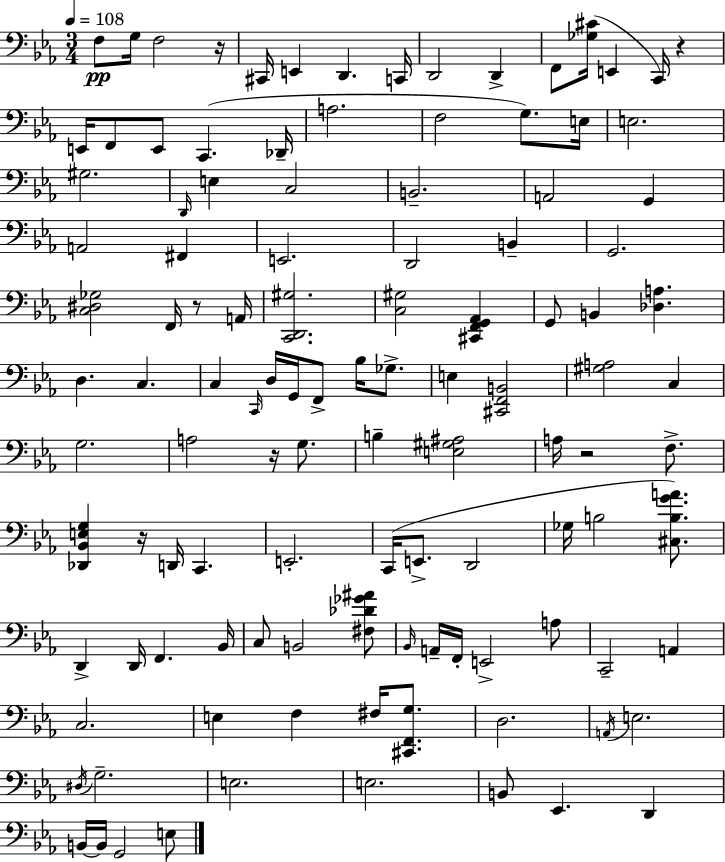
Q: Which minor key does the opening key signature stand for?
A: C minor